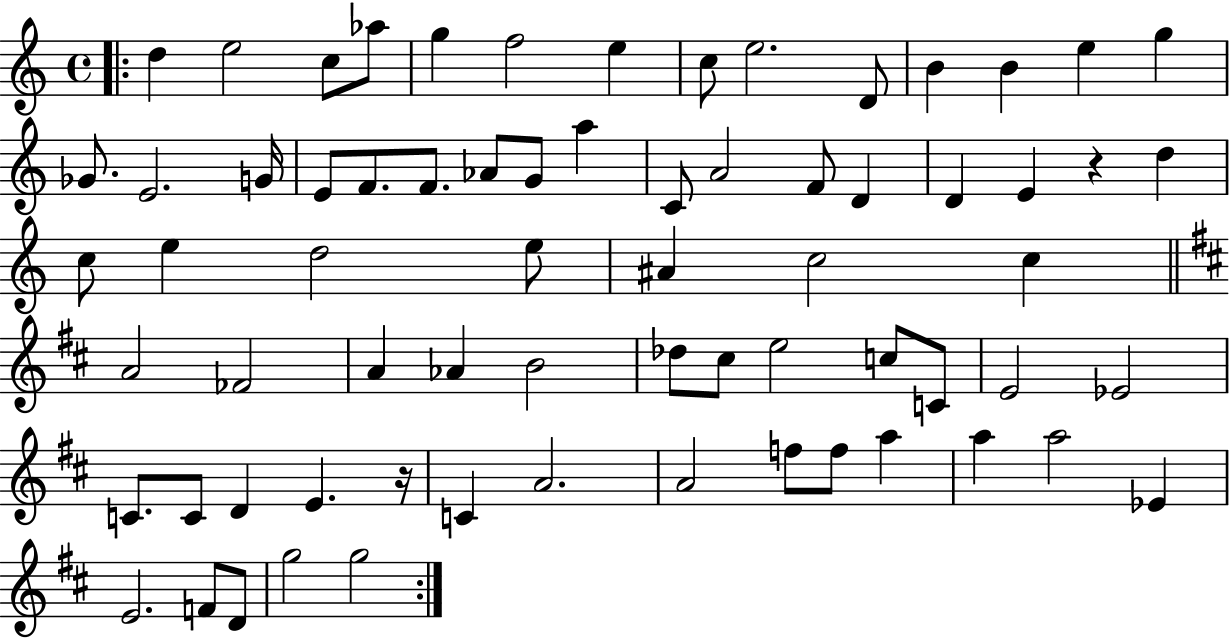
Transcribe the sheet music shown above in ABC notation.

X:1
T:
M:C
L:1/8
K:C
|: d2 e4 c _a | g2 f4 e2 | c e6 D | B2 B2 e2 g2 |
_G3/2 E6 =G/2 | E F3/2 F3/2 _A G =a2 | C A4 F D2 | D2 E2 z2 d2 |
c e2 d4 e | ^A2 c4 c2 ||
K:D
A4 _F4 | A2 _A2 B4 | _d c e4 =c =C | E4 _E4 |
=C3/2 =C D2 E3 z/2 | =C2 A6 | A4 =f =f a2 | a2 a4 _E2 |
E6 =F D | g4 g4 :|